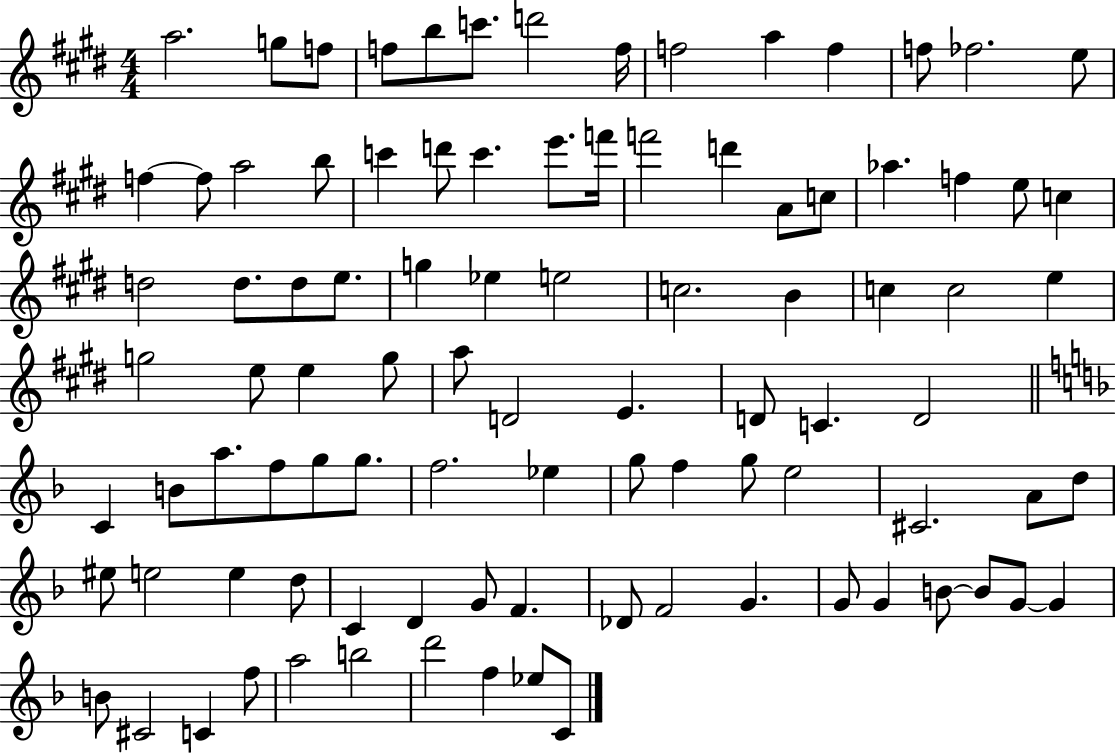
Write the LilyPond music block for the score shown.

{
  \clef treble
  \numericTimeSignature
  \time 4/4
  \key e \major
  a''2. g''8 f''8 | f''8 b''8 c'''8. d'''2 f''16 | f''2 a''4 f''4 | f''8 fes''2. e''8 | \break f''4~ f''8 a''2 b''8 | c'''4 d'''8 c'''4. e'''8. f'''16 | f'''2 d'''4 a'8 c''8 | aes''4. f''4 e''8 c''4 | \break d''2 d''8. d''8 e''8. | g''4 ees''4 e''2 | c''2. b'4 | c''4 c''2 e''4 | \break g''2 e''8 e''4 g''8 | a''8 d'2 e'4. | d'8 c'4. d'2 | \bar "||" \break \key f \major c'4 b'8 a''8. f''8 g''8 g''8. | f''2. ees''4 | g''8 f''4 g''8 e''2 | cis'2. a'8 d''8 | \break eis''8 e''2 e''4 d''8 | c'4 d'4 g'8 f'4. | des'8 f'2 g'4. | g'8 g'4 b'8~ b'8 g'8~ g'4 | \break b'8 cis'2 c'4 f''8 | a''2 b''2 | d'''2 f''4 ees''8 c'8 | \bar "|."
}